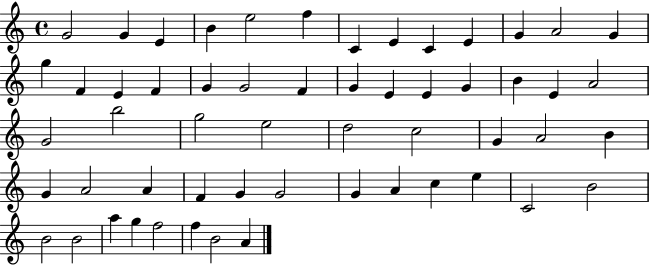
X:1
T:
M:C
L:1/8
K:C
G4 G2 E2 | B2 e4 f2 | C2 E2 C2 E2 | G2 A4 G2 |
g2 F2 E2 F2 | G2 G4 F2 | G2 E2 E2 G2 | B2 E2 A4 |
G4 b4 | g4 e4 | d4 c4 | G2 A4 B2 |
G2 A4 A2 | F2 G2 G4 | G2 A2 c2 e2 | C4 B4 |
B4 B4 | a2 g2 f4 | f2 B4 A2 |]